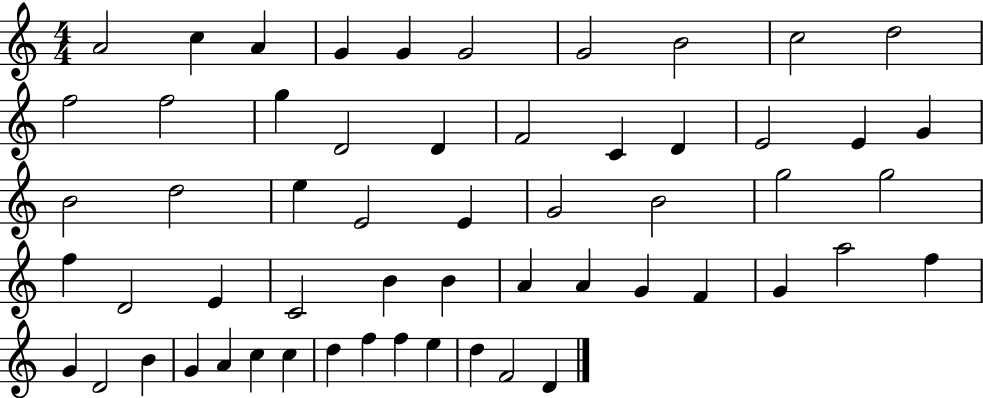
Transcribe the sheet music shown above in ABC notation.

X:1
T:
M:4/4
L:1/8
K:C
A4 c2 A2 | G2 G2 G4 | G4 B4 | c4 d4 |
f4 f4 | g2 D4 D2 | F4 C2 D2 | E4 E2 G2 |
B4 d4 | e2 E4 E2 | G4 B4 | g4 g4 |
f2 D4 E2 | C4 B2 B2 | A2 A2 G2 F2 | G2 a4 f2 |
G2 D4 B2 | G2 A2 c2 c2 | d2 f2 f2 e2 | d2 F4 D2 |]